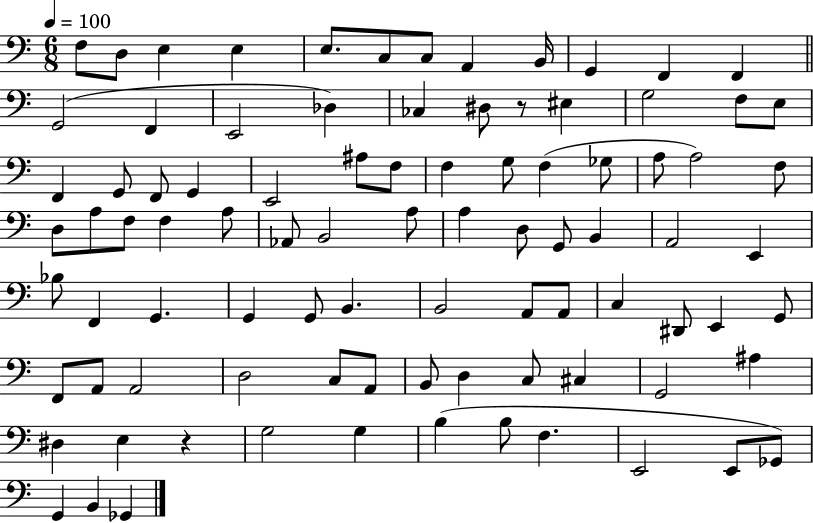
X:1
T:
M:6/8
L:1/8
Q:1/4=100
K:C clef=bass
F, D, E,2 E,2 | E,3/2 C, C, A,,2 B,,/2 | G,,2 F,,2 F,,2 ||
K:C clef=bass
(G,,4 F,,2 | E,,4 _D,2) | _C,2 ^D, z ^E,2 | G,4 F, E, |
F,,2 G,, F,, G,,2 | E,,4 ^A, F, | F,2 G, (F,2 _G, | A, A,4) F, |
D, A, F, F,2 A, | _A,, B,,4 =A, | A,2 D, G,, B,,2 | A,,4 E,,2 |
_B, F,,2 G,,3 | G,,2 G,, B,,3 | B,,4 A,, A,, | C,2 ^D,, E,,2 G,, |
F,, A,, A,,4 | D,4 C, A,, | B,, D,2 C, ^C,2 | G,,4 ^A,2 |
^D,2 E,2 z2 | G,4 G,2 | (B,2 B, F,3 | E,,4 E,, _G,,) |
G,,2 B,,2 _G,,2 |]